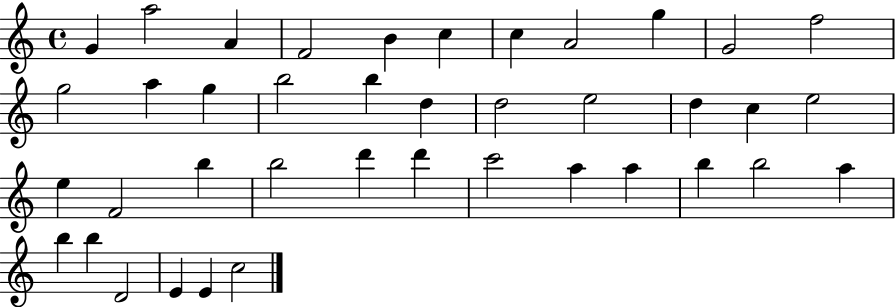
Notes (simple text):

G4/q A5/h A4/q F4/h B4/q C5/q C5/q A4/h G5/q G4/h F5/h G5/h A5/q G5/q B5/h B5/q D5/q D5/h E5/h D5/q C5/q E5/h E5/q F4/h B5/q B5/h D6/q D6/q C6/h A5/q A5/q B5/q B5/h A5/q B5/q B5/q D4/h E4/q E4/q C5/h